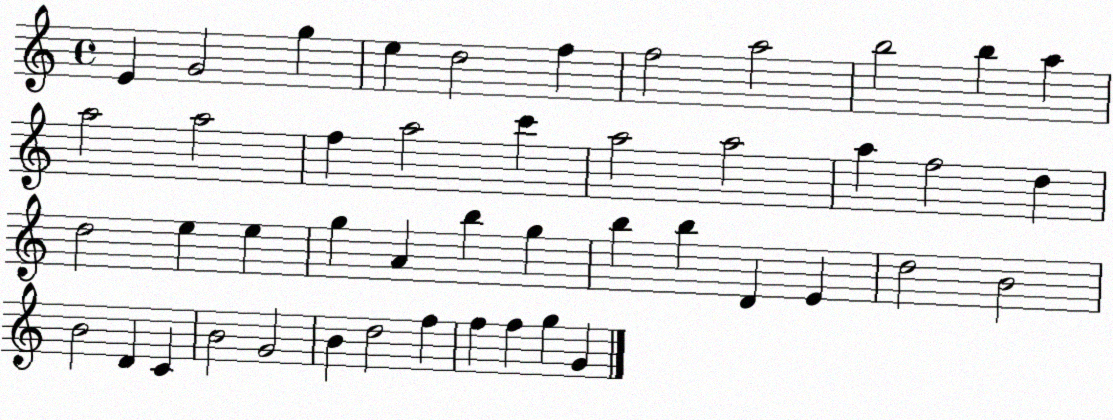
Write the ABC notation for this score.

X:1
T:
M:C
L:1/8
K:C
E2 G4 g2 | e2 d4 f2 | f4 a4 | b4 b2 a2 |
a4 a4 | f2 a4 c'2 | a4 a4 | a2 f4 d2 |
d4 e2 e2 | g2 A2 b2 g2 | b2 b2 D2 E2 | d4 B4 |
B4 D2 C2 | B4 G4 | B2 d4 f2 | f2 f2 g2 G2 |]